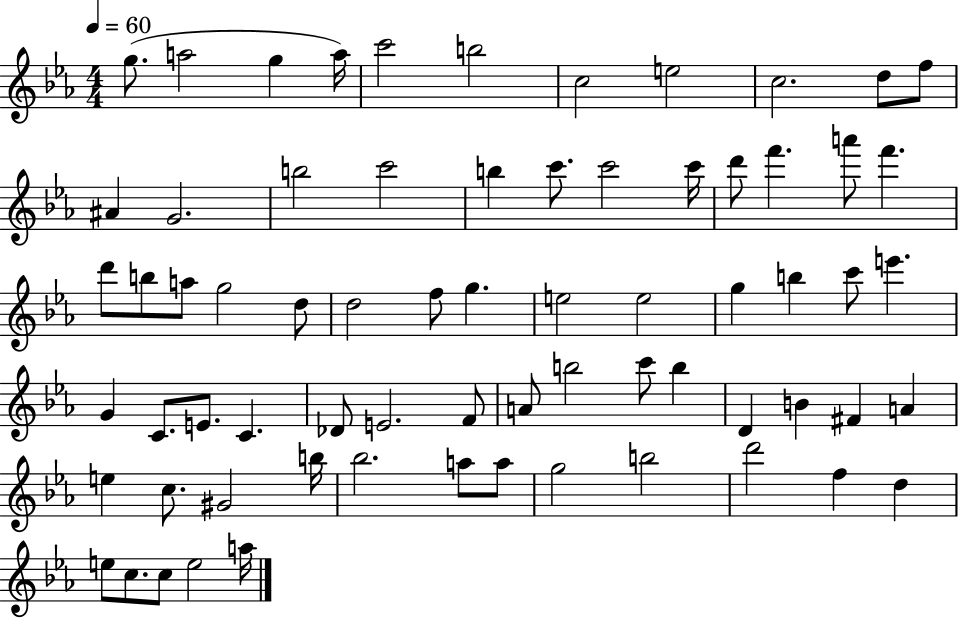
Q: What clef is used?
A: treble